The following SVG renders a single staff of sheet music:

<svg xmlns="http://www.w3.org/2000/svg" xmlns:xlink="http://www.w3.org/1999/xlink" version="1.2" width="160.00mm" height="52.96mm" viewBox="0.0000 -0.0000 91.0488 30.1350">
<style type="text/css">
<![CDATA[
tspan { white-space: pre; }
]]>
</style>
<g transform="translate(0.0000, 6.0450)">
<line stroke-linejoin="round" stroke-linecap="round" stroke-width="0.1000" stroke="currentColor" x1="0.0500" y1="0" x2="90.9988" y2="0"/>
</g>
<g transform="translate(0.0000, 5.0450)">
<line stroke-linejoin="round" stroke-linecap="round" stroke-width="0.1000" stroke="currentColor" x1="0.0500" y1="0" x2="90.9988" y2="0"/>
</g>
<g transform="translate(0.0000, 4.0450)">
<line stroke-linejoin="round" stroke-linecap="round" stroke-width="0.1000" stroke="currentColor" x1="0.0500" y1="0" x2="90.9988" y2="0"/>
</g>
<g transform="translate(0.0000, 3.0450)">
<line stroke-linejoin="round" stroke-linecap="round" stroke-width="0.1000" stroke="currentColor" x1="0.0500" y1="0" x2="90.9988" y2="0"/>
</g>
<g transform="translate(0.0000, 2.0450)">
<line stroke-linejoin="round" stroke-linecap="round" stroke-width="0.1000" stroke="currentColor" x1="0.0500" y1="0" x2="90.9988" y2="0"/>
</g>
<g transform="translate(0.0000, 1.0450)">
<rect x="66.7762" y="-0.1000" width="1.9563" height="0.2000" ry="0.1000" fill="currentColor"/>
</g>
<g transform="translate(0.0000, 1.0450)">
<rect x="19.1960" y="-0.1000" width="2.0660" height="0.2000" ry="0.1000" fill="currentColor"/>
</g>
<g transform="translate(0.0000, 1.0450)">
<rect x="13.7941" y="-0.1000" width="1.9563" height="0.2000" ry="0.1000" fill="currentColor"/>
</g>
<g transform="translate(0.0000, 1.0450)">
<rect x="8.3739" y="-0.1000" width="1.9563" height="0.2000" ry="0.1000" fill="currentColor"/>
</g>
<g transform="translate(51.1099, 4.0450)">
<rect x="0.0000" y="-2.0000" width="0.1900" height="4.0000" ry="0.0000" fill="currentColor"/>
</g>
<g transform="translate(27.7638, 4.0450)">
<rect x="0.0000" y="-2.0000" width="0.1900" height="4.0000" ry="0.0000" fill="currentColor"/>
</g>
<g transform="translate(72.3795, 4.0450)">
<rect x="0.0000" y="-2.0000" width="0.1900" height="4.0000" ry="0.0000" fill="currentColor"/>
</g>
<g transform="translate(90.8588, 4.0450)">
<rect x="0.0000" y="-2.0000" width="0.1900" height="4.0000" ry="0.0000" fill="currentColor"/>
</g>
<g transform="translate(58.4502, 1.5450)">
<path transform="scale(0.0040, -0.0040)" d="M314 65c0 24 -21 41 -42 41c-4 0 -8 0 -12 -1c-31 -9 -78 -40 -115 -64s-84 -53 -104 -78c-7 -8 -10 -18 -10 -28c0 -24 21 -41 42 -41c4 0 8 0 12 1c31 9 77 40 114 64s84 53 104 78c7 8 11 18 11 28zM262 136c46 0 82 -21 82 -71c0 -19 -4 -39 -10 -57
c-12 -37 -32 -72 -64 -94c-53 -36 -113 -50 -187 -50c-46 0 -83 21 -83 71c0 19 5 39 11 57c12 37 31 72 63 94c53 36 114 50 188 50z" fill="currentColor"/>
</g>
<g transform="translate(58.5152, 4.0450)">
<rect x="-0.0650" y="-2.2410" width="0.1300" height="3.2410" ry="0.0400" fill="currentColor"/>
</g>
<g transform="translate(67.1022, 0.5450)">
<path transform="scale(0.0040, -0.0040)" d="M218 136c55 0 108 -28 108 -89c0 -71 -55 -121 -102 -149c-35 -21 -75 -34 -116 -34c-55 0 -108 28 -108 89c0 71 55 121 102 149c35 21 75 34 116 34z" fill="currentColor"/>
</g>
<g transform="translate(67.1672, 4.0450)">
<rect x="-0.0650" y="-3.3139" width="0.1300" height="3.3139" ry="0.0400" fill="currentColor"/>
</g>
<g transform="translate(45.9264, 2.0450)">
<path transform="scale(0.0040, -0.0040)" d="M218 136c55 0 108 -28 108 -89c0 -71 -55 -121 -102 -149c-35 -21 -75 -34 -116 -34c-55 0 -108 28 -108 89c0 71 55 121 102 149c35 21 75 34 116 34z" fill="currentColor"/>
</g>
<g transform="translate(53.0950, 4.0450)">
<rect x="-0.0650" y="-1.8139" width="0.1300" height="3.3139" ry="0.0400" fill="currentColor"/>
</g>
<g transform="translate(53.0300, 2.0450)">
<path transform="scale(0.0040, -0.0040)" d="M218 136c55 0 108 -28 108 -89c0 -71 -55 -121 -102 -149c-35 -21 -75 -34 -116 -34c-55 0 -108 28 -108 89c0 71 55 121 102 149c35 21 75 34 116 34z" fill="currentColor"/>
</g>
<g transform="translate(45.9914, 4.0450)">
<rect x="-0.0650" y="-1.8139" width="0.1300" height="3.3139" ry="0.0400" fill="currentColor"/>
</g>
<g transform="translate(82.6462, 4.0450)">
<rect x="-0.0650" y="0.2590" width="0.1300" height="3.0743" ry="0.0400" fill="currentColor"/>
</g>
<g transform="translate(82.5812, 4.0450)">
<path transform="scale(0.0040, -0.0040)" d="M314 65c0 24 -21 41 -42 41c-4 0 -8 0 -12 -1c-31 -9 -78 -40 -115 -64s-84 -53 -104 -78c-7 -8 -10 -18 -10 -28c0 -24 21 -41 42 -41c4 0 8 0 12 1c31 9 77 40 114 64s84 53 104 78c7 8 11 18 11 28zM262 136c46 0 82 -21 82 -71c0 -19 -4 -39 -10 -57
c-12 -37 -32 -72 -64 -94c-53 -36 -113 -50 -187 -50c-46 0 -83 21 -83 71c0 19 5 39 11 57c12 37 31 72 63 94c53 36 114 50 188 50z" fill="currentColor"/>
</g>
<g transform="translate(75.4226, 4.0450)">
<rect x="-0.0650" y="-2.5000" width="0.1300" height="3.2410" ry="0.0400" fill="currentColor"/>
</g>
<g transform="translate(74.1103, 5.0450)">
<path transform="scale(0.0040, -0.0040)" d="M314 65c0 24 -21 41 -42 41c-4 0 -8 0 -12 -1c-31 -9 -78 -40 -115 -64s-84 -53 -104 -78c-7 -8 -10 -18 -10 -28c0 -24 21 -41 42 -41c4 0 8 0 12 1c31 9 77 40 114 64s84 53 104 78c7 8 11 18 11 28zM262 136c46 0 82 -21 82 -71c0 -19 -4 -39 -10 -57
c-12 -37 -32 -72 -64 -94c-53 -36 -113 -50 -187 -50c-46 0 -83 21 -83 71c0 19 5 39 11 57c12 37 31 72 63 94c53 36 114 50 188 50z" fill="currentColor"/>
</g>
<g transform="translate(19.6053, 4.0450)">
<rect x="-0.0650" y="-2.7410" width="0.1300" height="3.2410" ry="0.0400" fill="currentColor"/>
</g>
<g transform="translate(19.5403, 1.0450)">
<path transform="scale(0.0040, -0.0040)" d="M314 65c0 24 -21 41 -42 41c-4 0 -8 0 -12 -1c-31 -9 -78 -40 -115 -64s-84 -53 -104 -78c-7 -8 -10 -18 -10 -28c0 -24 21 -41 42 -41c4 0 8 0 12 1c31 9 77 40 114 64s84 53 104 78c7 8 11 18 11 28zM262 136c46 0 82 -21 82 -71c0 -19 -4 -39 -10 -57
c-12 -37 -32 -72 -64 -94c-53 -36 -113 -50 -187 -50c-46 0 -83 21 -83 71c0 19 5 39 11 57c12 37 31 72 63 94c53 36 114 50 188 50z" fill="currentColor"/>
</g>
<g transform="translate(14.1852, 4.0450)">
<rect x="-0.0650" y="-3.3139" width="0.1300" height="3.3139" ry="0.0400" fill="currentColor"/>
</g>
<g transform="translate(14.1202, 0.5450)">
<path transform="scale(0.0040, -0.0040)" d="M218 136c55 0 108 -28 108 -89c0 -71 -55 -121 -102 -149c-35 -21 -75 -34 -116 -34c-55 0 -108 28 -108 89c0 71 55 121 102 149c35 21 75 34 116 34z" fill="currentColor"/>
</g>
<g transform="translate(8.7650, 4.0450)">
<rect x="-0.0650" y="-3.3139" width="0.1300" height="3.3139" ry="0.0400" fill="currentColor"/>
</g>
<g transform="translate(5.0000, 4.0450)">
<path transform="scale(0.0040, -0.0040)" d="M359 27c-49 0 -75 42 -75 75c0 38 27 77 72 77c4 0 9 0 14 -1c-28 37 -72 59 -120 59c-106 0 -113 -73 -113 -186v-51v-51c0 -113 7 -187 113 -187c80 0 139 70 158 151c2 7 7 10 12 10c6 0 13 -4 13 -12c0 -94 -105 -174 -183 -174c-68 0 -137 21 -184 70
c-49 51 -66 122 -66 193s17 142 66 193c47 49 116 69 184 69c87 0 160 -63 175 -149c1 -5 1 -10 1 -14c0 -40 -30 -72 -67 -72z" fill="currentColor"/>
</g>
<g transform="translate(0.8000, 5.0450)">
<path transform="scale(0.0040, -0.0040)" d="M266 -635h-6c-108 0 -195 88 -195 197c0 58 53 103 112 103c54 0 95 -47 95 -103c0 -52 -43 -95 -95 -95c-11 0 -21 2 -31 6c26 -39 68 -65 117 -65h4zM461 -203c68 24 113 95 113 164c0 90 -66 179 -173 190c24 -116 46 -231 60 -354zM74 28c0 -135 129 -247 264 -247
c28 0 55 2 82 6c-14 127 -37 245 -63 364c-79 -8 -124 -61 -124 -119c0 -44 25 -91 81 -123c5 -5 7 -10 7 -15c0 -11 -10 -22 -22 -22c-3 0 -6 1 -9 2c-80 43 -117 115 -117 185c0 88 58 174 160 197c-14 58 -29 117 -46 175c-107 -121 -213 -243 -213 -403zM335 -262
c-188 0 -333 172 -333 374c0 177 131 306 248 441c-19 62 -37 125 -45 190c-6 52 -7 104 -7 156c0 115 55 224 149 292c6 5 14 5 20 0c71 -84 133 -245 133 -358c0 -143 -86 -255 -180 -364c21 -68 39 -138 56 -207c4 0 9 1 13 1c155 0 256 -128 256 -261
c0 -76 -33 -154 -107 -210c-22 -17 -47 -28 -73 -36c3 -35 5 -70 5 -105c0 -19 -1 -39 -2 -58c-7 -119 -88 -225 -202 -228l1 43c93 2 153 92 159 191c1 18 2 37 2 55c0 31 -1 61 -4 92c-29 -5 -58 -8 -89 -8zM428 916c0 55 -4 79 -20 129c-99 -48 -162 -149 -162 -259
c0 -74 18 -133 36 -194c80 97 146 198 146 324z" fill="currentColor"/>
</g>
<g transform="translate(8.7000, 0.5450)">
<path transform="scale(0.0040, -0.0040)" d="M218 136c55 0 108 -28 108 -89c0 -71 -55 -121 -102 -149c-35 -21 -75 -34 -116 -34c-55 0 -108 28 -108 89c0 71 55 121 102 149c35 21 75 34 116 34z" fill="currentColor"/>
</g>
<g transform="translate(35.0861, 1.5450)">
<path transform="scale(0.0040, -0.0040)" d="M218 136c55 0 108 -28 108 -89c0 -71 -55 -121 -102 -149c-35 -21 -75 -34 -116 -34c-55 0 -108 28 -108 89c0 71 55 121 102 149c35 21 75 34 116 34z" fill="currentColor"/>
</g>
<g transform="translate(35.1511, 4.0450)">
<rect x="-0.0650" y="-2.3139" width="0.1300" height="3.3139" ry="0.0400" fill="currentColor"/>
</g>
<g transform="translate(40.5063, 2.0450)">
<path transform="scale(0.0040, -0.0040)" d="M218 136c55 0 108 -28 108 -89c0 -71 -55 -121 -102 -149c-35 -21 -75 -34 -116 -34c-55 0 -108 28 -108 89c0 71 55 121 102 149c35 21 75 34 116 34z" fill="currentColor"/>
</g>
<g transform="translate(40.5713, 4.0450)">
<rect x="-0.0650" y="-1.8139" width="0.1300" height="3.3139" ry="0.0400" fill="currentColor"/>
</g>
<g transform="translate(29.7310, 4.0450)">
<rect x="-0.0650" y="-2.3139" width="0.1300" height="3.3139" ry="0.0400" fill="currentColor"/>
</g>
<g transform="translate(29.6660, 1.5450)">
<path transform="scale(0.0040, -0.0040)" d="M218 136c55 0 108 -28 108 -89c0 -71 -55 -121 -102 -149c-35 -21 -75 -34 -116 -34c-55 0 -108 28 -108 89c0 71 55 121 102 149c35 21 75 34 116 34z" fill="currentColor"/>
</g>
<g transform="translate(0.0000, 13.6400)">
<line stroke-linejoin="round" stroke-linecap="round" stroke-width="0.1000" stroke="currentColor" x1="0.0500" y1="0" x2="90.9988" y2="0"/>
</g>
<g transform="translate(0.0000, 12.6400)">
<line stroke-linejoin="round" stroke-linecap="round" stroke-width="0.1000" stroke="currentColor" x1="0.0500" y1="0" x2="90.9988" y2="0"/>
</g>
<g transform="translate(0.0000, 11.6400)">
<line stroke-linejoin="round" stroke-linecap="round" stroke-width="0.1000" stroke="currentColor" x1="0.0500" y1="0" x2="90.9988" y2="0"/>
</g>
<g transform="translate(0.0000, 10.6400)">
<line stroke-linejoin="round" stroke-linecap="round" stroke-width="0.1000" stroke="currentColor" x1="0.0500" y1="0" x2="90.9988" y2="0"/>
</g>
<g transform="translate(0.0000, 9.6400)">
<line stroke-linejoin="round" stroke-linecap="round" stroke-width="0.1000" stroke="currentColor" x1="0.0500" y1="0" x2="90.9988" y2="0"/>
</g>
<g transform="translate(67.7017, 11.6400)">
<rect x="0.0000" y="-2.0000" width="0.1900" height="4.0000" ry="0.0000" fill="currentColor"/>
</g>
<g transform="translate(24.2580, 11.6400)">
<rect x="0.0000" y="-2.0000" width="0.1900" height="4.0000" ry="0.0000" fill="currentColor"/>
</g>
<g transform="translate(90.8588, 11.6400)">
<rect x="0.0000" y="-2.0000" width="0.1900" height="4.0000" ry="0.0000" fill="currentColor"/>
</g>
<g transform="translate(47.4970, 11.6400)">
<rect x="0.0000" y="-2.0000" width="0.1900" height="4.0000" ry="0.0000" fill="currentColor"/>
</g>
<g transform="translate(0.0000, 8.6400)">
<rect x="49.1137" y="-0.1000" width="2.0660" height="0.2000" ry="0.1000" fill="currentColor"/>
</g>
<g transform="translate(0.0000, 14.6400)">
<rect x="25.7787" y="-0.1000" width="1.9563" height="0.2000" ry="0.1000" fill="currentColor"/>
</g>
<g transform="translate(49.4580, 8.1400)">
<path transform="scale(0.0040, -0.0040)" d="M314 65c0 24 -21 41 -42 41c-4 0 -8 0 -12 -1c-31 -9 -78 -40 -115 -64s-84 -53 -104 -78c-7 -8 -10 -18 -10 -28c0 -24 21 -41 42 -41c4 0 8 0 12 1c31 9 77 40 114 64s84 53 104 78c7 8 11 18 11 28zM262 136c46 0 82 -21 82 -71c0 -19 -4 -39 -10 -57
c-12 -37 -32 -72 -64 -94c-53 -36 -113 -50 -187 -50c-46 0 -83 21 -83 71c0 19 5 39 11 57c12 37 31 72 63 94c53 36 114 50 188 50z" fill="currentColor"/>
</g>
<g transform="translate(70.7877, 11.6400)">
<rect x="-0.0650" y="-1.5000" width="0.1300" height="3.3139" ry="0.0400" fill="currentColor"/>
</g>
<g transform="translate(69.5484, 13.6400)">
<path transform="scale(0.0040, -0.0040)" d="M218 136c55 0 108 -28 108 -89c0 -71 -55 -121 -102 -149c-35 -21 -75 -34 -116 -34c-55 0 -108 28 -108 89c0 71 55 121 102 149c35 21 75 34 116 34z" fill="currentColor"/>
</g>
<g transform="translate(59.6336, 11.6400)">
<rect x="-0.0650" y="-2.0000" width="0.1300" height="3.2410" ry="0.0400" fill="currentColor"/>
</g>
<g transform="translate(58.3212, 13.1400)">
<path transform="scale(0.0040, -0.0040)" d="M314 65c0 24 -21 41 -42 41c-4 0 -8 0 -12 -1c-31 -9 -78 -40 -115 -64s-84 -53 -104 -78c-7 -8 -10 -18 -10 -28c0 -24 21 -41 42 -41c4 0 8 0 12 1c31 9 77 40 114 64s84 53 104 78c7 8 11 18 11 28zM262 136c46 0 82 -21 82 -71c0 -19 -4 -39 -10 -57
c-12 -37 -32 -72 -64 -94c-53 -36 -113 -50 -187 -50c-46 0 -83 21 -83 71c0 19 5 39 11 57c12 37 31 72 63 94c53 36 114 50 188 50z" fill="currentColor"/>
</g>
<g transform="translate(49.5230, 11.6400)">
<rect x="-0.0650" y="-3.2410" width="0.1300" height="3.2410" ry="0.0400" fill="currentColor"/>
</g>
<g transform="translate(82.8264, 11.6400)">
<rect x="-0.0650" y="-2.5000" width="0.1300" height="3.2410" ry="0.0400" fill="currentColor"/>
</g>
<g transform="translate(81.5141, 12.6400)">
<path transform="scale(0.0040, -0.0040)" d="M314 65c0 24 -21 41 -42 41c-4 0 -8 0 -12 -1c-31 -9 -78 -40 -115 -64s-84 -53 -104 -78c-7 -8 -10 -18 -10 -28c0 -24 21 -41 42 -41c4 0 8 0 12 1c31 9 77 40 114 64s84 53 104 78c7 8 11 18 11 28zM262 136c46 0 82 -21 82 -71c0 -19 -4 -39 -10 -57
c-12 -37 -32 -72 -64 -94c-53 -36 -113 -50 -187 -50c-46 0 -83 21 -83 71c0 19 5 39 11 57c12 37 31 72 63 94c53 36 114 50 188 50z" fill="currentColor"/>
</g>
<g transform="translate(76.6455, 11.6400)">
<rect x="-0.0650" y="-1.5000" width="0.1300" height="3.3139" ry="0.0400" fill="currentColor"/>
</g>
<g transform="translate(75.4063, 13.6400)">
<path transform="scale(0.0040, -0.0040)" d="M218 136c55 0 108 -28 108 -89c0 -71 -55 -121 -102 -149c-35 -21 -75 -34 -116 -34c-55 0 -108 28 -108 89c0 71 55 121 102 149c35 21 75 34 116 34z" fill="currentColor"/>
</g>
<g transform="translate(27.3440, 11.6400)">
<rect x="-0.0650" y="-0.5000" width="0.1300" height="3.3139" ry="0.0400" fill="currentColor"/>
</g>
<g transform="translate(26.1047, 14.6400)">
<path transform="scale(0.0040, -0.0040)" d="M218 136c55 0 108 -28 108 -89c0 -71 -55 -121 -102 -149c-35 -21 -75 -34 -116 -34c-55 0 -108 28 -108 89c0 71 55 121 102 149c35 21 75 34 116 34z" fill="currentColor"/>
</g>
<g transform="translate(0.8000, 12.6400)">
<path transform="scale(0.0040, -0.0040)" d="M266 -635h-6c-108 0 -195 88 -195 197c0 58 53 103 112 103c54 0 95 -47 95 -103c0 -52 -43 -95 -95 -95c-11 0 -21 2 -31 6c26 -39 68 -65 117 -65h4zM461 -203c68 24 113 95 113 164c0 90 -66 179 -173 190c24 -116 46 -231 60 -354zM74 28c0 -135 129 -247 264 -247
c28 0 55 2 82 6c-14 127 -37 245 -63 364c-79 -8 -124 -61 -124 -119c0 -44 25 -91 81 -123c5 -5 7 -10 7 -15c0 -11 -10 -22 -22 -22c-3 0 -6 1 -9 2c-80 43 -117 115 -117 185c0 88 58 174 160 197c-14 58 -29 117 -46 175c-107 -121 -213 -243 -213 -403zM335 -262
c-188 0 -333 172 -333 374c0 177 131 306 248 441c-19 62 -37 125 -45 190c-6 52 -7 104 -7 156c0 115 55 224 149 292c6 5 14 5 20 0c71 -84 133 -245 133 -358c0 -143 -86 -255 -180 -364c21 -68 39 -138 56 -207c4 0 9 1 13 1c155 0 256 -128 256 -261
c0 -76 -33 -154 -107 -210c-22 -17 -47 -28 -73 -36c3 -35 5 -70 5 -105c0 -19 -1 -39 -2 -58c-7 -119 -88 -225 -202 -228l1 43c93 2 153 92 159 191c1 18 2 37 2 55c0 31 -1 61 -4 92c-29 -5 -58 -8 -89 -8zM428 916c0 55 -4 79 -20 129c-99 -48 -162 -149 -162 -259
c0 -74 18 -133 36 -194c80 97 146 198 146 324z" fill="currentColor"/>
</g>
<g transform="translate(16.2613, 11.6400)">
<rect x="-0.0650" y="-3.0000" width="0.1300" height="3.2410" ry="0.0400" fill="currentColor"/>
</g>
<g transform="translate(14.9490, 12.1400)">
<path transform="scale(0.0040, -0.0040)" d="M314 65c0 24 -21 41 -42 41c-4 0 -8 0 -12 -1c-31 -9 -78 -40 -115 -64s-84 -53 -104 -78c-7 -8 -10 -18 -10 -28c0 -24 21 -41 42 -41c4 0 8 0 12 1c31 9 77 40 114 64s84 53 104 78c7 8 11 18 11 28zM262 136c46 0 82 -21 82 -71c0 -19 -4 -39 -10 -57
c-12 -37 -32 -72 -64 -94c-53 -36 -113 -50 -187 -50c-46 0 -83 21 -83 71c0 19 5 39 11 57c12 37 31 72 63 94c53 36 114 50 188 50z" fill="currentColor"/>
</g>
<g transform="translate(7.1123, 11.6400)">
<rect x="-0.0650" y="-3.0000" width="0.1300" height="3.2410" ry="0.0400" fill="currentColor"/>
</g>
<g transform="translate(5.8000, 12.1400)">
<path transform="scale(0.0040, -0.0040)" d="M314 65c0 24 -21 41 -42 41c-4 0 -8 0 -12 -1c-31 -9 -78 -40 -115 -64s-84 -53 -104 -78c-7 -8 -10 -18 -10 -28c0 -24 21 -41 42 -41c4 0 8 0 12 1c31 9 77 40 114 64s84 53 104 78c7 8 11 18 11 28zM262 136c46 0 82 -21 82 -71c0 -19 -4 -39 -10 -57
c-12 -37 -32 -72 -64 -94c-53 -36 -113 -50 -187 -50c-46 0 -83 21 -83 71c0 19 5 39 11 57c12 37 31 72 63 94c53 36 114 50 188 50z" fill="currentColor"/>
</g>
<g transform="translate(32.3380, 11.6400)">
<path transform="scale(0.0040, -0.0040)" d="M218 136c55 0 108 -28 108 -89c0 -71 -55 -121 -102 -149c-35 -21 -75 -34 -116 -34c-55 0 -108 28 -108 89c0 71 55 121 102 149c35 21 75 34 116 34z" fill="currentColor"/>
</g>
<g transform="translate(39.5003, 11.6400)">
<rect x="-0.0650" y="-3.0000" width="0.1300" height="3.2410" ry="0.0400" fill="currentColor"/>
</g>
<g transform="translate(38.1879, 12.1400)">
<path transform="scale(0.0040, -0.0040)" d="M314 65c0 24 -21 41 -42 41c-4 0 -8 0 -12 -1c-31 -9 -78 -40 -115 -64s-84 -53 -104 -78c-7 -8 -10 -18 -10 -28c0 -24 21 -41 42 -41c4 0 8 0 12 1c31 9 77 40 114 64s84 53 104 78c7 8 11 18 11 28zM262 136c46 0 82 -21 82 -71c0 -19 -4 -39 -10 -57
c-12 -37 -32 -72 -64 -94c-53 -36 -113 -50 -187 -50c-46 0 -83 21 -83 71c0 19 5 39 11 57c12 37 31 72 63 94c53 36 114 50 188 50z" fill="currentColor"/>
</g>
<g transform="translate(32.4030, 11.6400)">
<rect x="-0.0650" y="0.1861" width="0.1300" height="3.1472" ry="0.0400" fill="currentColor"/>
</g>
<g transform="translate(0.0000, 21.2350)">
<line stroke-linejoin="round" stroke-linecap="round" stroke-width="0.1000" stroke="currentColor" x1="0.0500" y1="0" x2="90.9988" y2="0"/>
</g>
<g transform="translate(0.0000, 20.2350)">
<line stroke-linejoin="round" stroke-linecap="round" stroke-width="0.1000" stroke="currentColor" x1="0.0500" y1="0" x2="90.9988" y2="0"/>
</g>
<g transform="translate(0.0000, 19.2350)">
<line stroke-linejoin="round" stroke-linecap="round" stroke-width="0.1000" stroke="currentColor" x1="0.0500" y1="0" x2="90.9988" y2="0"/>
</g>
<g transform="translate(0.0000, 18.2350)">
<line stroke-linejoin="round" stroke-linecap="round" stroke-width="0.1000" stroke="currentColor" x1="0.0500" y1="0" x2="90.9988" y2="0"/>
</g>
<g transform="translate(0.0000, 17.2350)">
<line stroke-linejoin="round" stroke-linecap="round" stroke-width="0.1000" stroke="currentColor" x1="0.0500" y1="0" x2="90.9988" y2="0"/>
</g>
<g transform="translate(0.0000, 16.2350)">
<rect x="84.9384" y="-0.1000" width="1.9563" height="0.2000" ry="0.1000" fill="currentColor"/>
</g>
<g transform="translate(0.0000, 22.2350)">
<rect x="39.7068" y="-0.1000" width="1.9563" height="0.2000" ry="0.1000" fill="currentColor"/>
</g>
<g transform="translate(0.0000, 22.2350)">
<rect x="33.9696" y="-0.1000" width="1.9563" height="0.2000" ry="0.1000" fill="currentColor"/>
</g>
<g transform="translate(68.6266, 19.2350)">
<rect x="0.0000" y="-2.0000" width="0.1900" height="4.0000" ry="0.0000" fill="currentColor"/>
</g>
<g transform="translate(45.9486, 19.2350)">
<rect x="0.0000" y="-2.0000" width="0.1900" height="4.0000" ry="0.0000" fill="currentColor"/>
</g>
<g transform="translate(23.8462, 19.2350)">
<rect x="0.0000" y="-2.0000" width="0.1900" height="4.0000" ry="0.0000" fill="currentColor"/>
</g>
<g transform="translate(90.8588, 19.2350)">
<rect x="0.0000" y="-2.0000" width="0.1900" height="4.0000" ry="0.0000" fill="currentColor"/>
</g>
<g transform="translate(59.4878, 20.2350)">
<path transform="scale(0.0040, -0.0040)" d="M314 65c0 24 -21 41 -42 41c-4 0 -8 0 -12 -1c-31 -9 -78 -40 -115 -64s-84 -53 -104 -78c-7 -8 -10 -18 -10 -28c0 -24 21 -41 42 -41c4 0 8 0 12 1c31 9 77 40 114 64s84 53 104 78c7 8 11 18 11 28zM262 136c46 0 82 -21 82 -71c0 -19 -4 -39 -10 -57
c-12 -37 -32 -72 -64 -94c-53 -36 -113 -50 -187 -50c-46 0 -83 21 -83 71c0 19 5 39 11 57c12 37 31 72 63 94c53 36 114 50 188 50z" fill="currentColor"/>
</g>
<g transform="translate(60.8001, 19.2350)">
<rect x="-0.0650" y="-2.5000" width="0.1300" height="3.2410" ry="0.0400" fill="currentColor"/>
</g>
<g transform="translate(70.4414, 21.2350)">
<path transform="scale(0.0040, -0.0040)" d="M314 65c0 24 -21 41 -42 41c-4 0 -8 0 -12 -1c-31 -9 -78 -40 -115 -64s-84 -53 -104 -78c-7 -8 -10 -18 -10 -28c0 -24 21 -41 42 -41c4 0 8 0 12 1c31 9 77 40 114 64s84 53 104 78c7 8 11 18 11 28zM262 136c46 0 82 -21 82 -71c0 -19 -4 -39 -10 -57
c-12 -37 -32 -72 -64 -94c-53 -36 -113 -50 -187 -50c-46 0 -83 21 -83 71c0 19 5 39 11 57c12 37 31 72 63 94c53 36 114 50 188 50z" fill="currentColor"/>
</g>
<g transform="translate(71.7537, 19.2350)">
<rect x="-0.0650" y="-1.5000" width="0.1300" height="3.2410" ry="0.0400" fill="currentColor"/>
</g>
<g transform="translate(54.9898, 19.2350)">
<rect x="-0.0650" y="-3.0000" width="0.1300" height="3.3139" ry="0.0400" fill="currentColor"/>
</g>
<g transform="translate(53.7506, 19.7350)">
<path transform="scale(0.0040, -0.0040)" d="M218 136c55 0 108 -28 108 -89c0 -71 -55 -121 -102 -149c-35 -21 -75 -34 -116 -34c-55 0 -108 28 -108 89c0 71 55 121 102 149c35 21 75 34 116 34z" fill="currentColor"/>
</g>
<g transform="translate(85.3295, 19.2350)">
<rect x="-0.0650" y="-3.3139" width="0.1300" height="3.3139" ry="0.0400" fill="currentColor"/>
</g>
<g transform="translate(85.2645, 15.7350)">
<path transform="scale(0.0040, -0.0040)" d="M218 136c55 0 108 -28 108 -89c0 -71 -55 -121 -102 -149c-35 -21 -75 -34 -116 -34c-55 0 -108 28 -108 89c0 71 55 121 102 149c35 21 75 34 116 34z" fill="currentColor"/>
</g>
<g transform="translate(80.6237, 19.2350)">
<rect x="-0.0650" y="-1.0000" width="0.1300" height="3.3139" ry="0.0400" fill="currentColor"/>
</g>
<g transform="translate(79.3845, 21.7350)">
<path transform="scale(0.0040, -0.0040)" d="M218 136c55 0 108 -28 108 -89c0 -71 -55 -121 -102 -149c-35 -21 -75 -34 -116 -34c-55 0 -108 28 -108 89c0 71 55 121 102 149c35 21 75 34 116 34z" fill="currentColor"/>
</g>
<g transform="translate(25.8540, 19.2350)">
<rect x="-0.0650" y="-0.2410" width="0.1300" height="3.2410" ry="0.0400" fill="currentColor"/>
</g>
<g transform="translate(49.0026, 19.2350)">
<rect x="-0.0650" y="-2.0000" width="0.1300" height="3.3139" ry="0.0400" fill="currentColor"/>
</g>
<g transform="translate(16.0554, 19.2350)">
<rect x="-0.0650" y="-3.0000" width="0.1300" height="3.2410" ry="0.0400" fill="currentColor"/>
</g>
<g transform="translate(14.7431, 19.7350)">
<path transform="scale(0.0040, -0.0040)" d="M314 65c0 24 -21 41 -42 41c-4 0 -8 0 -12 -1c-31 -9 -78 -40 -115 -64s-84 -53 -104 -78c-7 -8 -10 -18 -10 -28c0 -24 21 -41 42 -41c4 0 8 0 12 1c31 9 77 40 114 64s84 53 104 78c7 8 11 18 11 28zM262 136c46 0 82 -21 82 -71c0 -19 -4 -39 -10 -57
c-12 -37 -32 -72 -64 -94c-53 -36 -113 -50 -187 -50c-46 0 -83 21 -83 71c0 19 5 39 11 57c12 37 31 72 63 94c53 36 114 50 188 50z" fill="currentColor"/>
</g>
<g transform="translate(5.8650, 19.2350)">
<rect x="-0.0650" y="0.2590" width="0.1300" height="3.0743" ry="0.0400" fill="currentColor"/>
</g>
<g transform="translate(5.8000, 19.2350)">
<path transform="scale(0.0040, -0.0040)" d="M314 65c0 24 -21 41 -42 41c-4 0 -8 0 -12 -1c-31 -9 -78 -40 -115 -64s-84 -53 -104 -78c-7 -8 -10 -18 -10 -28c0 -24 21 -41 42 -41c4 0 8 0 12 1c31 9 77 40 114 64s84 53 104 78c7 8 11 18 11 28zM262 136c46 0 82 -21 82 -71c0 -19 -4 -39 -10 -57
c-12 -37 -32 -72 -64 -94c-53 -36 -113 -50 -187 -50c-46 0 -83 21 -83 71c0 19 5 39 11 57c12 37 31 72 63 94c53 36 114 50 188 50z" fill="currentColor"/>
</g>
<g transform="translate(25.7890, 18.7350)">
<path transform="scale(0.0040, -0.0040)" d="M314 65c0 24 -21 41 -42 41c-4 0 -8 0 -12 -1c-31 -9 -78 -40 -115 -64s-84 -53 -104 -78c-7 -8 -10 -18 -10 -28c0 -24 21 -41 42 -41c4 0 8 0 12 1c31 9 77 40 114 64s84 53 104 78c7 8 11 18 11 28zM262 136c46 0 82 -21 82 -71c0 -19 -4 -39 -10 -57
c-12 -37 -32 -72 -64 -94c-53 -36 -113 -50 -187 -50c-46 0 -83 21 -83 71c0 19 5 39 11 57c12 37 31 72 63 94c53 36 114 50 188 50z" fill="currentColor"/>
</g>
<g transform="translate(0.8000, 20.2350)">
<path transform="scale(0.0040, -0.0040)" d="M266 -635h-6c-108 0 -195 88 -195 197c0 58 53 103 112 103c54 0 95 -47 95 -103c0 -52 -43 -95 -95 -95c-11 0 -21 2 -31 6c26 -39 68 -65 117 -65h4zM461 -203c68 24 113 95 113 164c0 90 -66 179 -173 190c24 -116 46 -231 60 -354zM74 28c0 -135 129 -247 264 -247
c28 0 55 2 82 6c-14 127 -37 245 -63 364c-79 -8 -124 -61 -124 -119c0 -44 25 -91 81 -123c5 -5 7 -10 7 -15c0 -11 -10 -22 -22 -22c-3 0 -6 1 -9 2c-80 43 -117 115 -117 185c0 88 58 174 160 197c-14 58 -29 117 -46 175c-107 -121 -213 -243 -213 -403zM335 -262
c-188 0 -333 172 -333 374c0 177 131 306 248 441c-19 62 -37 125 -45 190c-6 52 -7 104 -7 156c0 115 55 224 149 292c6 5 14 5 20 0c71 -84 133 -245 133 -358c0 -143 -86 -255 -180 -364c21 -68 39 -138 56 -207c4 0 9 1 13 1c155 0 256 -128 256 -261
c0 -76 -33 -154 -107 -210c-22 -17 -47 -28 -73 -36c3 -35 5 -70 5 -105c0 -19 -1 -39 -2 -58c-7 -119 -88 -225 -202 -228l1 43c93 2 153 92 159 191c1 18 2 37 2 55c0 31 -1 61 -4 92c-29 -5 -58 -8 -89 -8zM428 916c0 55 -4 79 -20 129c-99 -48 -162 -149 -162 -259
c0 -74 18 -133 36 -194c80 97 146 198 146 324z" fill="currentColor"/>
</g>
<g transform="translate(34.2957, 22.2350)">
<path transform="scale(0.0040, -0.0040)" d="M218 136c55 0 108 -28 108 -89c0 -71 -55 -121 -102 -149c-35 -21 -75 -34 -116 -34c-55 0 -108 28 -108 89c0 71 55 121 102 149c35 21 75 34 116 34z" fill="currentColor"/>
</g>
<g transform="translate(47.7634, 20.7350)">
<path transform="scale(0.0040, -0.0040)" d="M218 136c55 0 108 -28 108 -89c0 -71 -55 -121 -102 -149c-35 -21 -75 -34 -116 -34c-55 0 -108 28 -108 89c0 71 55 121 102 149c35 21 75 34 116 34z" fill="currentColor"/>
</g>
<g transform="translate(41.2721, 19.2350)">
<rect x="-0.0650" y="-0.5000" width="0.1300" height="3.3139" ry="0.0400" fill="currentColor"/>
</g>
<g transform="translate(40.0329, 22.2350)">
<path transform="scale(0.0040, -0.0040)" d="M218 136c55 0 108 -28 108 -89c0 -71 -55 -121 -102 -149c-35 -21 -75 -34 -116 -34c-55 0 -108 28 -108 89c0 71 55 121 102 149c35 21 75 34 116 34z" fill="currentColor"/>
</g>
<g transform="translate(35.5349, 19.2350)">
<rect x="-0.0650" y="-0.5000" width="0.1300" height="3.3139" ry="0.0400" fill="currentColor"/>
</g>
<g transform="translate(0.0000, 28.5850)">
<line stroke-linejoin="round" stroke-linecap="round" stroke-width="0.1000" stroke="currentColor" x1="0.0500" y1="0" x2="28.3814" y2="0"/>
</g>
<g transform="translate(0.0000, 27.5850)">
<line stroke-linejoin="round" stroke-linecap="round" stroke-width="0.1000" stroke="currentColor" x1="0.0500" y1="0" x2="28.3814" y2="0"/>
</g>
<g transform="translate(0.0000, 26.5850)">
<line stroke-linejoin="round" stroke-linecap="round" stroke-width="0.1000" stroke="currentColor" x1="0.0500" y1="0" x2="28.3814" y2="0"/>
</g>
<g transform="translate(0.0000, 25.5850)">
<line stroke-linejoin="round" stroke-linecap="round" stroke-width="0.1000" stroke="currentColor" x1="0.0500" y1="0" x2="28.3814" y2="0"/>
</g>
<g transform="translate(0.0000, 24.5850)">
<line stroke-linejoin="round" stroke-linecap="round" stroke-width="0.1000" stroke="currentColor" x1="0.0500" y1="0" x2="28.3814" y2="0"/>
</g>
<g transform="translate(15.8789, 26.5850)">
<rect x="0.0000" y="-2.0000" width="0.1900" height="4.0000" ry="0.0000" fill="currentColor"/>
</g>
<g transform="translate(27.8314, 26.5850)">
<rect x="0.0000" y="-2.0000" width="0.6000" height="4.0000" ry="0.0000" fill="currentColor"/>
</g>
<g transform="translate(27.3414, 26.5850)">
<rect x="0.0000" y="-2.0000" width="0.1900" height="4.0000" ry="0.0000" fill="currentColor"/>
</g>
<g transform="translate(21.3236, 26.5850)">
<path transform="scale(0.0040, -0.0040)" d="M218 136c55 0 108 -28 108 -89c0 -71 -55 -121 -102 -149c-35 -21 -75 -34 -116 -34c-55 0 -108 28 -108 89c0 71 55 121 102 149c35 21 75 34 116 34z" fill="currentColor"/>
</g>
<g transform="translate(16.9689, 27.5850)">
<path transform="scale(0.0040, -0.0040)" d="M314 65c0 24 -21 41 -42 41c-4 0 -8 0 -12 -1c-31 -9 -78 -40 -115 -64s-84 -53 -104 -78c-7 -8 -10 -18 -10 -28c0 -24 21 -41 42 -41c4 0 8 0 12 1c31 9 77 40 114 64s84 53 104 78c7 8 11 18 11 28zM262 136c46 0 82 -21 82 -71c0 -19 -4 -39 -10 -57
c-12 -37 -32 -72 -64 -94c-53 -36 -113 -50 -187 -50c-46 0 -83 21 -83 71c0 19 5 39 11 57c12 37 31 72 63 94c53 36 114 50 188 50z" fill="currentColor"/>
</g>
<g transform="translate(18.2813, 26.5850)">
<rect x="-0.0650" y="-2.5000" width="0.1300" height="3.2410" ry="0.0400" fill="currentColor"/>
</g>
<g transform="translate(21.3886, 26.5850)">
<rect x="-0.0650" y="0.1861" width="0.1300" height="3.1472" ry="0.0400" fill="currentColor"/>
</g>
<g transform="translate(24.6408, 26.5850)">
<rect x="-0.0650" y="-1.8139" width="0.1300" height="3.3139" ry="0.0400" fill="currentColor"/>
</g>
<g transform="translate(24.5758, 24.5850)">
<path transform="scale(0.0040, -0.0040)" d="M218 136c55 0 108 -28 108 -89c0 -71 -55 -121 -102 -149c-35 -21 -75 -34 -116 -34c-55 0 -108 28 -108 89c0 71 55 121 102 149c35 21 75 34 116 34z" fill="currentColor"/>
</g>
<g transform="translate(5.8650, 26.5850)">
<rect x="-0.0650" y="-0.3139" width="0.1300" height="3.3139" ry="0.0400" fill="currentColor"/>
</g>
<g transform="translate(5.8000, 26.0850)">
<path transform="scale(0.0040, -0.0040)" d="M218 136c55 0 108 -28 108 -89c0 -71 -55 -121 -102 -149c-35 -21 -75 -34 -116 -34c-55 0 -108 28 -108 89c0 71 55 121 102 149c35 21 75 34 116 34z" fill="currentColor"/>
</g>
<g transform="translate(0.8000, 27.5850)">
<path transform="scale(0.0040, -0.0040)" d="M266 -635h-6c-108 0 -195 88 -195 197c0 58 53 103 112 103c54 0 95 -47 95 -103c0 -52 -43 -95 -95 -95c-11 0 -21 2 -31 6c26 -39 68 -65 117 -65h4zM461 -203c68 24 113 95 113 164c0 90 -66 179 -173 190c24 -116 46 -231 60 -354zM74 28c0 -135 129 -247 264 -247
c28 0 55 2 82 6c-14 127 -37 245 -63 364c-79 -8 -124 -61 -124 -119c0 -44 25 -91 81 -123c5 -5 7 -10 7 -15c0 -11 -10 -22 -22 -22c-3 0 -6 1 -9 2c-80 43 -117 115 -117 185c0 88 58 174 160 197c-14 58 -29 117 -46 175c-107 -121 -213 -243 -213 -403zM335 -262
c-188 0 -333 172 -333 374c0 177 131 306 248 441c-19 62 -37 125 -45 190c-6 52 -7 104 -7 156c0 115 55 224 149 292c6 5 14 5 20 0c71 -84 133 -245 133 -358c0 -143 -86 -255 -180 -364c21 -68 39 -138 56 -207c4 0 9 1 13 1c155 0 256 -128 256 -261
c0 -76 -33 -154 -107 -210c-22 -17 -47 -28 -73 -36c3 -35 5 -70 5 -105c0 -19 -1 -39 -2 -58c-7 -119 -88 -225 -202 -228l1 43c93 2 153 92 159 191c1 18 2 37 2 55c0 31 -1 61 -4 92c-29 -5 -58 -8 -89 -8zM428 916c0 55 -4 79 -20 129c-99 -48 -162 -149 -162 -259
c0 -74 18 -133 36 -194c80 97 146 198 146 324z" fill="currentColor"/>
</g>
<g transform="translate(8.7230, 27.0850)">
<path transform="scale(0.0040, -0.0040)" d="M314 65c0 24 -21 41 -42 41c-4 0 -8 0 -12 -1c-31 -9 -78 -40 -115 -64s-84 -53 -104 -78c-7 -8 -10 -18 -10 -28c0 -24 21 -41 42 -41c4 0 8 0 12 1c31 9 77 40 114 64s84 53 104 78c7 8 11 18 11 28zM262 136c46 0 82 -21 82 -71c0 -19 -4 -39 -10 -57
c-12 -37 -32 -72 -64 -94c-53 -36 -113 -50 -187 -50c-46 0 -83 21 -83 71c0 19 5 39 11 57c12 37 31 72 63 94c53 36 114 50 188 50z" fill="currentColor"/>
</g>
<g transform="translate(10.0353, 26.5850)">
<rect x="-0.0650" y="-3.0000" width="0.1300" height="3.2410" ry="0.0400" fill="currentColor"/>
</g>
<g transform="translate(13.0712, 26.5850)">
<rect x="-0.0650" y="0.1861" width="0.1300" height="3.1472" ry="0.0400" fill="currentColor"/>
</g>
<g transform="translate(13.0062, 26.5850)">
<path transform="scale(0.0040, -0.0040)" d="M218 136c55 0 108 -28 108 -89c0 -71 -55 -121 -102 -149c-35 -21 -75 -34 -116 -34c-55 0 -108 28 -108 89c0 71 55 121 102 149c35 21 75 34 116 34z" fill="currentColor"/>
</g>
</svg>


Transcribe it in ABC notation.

X:1
T:
M:C
L:1/8
K:C
b2 b2 a4 | g2 g2 f2 f2 | f2 g4 b2 | G4 B4 |
A4 A4 | C2 B2 A4 | b4 F4 | E2 E2 G4 |
B4 A4 | c4 C2 C2 | F2 A2 G4 | E4 D2 b2 |
c2 A4 B2 | G4 B2 f2 |]